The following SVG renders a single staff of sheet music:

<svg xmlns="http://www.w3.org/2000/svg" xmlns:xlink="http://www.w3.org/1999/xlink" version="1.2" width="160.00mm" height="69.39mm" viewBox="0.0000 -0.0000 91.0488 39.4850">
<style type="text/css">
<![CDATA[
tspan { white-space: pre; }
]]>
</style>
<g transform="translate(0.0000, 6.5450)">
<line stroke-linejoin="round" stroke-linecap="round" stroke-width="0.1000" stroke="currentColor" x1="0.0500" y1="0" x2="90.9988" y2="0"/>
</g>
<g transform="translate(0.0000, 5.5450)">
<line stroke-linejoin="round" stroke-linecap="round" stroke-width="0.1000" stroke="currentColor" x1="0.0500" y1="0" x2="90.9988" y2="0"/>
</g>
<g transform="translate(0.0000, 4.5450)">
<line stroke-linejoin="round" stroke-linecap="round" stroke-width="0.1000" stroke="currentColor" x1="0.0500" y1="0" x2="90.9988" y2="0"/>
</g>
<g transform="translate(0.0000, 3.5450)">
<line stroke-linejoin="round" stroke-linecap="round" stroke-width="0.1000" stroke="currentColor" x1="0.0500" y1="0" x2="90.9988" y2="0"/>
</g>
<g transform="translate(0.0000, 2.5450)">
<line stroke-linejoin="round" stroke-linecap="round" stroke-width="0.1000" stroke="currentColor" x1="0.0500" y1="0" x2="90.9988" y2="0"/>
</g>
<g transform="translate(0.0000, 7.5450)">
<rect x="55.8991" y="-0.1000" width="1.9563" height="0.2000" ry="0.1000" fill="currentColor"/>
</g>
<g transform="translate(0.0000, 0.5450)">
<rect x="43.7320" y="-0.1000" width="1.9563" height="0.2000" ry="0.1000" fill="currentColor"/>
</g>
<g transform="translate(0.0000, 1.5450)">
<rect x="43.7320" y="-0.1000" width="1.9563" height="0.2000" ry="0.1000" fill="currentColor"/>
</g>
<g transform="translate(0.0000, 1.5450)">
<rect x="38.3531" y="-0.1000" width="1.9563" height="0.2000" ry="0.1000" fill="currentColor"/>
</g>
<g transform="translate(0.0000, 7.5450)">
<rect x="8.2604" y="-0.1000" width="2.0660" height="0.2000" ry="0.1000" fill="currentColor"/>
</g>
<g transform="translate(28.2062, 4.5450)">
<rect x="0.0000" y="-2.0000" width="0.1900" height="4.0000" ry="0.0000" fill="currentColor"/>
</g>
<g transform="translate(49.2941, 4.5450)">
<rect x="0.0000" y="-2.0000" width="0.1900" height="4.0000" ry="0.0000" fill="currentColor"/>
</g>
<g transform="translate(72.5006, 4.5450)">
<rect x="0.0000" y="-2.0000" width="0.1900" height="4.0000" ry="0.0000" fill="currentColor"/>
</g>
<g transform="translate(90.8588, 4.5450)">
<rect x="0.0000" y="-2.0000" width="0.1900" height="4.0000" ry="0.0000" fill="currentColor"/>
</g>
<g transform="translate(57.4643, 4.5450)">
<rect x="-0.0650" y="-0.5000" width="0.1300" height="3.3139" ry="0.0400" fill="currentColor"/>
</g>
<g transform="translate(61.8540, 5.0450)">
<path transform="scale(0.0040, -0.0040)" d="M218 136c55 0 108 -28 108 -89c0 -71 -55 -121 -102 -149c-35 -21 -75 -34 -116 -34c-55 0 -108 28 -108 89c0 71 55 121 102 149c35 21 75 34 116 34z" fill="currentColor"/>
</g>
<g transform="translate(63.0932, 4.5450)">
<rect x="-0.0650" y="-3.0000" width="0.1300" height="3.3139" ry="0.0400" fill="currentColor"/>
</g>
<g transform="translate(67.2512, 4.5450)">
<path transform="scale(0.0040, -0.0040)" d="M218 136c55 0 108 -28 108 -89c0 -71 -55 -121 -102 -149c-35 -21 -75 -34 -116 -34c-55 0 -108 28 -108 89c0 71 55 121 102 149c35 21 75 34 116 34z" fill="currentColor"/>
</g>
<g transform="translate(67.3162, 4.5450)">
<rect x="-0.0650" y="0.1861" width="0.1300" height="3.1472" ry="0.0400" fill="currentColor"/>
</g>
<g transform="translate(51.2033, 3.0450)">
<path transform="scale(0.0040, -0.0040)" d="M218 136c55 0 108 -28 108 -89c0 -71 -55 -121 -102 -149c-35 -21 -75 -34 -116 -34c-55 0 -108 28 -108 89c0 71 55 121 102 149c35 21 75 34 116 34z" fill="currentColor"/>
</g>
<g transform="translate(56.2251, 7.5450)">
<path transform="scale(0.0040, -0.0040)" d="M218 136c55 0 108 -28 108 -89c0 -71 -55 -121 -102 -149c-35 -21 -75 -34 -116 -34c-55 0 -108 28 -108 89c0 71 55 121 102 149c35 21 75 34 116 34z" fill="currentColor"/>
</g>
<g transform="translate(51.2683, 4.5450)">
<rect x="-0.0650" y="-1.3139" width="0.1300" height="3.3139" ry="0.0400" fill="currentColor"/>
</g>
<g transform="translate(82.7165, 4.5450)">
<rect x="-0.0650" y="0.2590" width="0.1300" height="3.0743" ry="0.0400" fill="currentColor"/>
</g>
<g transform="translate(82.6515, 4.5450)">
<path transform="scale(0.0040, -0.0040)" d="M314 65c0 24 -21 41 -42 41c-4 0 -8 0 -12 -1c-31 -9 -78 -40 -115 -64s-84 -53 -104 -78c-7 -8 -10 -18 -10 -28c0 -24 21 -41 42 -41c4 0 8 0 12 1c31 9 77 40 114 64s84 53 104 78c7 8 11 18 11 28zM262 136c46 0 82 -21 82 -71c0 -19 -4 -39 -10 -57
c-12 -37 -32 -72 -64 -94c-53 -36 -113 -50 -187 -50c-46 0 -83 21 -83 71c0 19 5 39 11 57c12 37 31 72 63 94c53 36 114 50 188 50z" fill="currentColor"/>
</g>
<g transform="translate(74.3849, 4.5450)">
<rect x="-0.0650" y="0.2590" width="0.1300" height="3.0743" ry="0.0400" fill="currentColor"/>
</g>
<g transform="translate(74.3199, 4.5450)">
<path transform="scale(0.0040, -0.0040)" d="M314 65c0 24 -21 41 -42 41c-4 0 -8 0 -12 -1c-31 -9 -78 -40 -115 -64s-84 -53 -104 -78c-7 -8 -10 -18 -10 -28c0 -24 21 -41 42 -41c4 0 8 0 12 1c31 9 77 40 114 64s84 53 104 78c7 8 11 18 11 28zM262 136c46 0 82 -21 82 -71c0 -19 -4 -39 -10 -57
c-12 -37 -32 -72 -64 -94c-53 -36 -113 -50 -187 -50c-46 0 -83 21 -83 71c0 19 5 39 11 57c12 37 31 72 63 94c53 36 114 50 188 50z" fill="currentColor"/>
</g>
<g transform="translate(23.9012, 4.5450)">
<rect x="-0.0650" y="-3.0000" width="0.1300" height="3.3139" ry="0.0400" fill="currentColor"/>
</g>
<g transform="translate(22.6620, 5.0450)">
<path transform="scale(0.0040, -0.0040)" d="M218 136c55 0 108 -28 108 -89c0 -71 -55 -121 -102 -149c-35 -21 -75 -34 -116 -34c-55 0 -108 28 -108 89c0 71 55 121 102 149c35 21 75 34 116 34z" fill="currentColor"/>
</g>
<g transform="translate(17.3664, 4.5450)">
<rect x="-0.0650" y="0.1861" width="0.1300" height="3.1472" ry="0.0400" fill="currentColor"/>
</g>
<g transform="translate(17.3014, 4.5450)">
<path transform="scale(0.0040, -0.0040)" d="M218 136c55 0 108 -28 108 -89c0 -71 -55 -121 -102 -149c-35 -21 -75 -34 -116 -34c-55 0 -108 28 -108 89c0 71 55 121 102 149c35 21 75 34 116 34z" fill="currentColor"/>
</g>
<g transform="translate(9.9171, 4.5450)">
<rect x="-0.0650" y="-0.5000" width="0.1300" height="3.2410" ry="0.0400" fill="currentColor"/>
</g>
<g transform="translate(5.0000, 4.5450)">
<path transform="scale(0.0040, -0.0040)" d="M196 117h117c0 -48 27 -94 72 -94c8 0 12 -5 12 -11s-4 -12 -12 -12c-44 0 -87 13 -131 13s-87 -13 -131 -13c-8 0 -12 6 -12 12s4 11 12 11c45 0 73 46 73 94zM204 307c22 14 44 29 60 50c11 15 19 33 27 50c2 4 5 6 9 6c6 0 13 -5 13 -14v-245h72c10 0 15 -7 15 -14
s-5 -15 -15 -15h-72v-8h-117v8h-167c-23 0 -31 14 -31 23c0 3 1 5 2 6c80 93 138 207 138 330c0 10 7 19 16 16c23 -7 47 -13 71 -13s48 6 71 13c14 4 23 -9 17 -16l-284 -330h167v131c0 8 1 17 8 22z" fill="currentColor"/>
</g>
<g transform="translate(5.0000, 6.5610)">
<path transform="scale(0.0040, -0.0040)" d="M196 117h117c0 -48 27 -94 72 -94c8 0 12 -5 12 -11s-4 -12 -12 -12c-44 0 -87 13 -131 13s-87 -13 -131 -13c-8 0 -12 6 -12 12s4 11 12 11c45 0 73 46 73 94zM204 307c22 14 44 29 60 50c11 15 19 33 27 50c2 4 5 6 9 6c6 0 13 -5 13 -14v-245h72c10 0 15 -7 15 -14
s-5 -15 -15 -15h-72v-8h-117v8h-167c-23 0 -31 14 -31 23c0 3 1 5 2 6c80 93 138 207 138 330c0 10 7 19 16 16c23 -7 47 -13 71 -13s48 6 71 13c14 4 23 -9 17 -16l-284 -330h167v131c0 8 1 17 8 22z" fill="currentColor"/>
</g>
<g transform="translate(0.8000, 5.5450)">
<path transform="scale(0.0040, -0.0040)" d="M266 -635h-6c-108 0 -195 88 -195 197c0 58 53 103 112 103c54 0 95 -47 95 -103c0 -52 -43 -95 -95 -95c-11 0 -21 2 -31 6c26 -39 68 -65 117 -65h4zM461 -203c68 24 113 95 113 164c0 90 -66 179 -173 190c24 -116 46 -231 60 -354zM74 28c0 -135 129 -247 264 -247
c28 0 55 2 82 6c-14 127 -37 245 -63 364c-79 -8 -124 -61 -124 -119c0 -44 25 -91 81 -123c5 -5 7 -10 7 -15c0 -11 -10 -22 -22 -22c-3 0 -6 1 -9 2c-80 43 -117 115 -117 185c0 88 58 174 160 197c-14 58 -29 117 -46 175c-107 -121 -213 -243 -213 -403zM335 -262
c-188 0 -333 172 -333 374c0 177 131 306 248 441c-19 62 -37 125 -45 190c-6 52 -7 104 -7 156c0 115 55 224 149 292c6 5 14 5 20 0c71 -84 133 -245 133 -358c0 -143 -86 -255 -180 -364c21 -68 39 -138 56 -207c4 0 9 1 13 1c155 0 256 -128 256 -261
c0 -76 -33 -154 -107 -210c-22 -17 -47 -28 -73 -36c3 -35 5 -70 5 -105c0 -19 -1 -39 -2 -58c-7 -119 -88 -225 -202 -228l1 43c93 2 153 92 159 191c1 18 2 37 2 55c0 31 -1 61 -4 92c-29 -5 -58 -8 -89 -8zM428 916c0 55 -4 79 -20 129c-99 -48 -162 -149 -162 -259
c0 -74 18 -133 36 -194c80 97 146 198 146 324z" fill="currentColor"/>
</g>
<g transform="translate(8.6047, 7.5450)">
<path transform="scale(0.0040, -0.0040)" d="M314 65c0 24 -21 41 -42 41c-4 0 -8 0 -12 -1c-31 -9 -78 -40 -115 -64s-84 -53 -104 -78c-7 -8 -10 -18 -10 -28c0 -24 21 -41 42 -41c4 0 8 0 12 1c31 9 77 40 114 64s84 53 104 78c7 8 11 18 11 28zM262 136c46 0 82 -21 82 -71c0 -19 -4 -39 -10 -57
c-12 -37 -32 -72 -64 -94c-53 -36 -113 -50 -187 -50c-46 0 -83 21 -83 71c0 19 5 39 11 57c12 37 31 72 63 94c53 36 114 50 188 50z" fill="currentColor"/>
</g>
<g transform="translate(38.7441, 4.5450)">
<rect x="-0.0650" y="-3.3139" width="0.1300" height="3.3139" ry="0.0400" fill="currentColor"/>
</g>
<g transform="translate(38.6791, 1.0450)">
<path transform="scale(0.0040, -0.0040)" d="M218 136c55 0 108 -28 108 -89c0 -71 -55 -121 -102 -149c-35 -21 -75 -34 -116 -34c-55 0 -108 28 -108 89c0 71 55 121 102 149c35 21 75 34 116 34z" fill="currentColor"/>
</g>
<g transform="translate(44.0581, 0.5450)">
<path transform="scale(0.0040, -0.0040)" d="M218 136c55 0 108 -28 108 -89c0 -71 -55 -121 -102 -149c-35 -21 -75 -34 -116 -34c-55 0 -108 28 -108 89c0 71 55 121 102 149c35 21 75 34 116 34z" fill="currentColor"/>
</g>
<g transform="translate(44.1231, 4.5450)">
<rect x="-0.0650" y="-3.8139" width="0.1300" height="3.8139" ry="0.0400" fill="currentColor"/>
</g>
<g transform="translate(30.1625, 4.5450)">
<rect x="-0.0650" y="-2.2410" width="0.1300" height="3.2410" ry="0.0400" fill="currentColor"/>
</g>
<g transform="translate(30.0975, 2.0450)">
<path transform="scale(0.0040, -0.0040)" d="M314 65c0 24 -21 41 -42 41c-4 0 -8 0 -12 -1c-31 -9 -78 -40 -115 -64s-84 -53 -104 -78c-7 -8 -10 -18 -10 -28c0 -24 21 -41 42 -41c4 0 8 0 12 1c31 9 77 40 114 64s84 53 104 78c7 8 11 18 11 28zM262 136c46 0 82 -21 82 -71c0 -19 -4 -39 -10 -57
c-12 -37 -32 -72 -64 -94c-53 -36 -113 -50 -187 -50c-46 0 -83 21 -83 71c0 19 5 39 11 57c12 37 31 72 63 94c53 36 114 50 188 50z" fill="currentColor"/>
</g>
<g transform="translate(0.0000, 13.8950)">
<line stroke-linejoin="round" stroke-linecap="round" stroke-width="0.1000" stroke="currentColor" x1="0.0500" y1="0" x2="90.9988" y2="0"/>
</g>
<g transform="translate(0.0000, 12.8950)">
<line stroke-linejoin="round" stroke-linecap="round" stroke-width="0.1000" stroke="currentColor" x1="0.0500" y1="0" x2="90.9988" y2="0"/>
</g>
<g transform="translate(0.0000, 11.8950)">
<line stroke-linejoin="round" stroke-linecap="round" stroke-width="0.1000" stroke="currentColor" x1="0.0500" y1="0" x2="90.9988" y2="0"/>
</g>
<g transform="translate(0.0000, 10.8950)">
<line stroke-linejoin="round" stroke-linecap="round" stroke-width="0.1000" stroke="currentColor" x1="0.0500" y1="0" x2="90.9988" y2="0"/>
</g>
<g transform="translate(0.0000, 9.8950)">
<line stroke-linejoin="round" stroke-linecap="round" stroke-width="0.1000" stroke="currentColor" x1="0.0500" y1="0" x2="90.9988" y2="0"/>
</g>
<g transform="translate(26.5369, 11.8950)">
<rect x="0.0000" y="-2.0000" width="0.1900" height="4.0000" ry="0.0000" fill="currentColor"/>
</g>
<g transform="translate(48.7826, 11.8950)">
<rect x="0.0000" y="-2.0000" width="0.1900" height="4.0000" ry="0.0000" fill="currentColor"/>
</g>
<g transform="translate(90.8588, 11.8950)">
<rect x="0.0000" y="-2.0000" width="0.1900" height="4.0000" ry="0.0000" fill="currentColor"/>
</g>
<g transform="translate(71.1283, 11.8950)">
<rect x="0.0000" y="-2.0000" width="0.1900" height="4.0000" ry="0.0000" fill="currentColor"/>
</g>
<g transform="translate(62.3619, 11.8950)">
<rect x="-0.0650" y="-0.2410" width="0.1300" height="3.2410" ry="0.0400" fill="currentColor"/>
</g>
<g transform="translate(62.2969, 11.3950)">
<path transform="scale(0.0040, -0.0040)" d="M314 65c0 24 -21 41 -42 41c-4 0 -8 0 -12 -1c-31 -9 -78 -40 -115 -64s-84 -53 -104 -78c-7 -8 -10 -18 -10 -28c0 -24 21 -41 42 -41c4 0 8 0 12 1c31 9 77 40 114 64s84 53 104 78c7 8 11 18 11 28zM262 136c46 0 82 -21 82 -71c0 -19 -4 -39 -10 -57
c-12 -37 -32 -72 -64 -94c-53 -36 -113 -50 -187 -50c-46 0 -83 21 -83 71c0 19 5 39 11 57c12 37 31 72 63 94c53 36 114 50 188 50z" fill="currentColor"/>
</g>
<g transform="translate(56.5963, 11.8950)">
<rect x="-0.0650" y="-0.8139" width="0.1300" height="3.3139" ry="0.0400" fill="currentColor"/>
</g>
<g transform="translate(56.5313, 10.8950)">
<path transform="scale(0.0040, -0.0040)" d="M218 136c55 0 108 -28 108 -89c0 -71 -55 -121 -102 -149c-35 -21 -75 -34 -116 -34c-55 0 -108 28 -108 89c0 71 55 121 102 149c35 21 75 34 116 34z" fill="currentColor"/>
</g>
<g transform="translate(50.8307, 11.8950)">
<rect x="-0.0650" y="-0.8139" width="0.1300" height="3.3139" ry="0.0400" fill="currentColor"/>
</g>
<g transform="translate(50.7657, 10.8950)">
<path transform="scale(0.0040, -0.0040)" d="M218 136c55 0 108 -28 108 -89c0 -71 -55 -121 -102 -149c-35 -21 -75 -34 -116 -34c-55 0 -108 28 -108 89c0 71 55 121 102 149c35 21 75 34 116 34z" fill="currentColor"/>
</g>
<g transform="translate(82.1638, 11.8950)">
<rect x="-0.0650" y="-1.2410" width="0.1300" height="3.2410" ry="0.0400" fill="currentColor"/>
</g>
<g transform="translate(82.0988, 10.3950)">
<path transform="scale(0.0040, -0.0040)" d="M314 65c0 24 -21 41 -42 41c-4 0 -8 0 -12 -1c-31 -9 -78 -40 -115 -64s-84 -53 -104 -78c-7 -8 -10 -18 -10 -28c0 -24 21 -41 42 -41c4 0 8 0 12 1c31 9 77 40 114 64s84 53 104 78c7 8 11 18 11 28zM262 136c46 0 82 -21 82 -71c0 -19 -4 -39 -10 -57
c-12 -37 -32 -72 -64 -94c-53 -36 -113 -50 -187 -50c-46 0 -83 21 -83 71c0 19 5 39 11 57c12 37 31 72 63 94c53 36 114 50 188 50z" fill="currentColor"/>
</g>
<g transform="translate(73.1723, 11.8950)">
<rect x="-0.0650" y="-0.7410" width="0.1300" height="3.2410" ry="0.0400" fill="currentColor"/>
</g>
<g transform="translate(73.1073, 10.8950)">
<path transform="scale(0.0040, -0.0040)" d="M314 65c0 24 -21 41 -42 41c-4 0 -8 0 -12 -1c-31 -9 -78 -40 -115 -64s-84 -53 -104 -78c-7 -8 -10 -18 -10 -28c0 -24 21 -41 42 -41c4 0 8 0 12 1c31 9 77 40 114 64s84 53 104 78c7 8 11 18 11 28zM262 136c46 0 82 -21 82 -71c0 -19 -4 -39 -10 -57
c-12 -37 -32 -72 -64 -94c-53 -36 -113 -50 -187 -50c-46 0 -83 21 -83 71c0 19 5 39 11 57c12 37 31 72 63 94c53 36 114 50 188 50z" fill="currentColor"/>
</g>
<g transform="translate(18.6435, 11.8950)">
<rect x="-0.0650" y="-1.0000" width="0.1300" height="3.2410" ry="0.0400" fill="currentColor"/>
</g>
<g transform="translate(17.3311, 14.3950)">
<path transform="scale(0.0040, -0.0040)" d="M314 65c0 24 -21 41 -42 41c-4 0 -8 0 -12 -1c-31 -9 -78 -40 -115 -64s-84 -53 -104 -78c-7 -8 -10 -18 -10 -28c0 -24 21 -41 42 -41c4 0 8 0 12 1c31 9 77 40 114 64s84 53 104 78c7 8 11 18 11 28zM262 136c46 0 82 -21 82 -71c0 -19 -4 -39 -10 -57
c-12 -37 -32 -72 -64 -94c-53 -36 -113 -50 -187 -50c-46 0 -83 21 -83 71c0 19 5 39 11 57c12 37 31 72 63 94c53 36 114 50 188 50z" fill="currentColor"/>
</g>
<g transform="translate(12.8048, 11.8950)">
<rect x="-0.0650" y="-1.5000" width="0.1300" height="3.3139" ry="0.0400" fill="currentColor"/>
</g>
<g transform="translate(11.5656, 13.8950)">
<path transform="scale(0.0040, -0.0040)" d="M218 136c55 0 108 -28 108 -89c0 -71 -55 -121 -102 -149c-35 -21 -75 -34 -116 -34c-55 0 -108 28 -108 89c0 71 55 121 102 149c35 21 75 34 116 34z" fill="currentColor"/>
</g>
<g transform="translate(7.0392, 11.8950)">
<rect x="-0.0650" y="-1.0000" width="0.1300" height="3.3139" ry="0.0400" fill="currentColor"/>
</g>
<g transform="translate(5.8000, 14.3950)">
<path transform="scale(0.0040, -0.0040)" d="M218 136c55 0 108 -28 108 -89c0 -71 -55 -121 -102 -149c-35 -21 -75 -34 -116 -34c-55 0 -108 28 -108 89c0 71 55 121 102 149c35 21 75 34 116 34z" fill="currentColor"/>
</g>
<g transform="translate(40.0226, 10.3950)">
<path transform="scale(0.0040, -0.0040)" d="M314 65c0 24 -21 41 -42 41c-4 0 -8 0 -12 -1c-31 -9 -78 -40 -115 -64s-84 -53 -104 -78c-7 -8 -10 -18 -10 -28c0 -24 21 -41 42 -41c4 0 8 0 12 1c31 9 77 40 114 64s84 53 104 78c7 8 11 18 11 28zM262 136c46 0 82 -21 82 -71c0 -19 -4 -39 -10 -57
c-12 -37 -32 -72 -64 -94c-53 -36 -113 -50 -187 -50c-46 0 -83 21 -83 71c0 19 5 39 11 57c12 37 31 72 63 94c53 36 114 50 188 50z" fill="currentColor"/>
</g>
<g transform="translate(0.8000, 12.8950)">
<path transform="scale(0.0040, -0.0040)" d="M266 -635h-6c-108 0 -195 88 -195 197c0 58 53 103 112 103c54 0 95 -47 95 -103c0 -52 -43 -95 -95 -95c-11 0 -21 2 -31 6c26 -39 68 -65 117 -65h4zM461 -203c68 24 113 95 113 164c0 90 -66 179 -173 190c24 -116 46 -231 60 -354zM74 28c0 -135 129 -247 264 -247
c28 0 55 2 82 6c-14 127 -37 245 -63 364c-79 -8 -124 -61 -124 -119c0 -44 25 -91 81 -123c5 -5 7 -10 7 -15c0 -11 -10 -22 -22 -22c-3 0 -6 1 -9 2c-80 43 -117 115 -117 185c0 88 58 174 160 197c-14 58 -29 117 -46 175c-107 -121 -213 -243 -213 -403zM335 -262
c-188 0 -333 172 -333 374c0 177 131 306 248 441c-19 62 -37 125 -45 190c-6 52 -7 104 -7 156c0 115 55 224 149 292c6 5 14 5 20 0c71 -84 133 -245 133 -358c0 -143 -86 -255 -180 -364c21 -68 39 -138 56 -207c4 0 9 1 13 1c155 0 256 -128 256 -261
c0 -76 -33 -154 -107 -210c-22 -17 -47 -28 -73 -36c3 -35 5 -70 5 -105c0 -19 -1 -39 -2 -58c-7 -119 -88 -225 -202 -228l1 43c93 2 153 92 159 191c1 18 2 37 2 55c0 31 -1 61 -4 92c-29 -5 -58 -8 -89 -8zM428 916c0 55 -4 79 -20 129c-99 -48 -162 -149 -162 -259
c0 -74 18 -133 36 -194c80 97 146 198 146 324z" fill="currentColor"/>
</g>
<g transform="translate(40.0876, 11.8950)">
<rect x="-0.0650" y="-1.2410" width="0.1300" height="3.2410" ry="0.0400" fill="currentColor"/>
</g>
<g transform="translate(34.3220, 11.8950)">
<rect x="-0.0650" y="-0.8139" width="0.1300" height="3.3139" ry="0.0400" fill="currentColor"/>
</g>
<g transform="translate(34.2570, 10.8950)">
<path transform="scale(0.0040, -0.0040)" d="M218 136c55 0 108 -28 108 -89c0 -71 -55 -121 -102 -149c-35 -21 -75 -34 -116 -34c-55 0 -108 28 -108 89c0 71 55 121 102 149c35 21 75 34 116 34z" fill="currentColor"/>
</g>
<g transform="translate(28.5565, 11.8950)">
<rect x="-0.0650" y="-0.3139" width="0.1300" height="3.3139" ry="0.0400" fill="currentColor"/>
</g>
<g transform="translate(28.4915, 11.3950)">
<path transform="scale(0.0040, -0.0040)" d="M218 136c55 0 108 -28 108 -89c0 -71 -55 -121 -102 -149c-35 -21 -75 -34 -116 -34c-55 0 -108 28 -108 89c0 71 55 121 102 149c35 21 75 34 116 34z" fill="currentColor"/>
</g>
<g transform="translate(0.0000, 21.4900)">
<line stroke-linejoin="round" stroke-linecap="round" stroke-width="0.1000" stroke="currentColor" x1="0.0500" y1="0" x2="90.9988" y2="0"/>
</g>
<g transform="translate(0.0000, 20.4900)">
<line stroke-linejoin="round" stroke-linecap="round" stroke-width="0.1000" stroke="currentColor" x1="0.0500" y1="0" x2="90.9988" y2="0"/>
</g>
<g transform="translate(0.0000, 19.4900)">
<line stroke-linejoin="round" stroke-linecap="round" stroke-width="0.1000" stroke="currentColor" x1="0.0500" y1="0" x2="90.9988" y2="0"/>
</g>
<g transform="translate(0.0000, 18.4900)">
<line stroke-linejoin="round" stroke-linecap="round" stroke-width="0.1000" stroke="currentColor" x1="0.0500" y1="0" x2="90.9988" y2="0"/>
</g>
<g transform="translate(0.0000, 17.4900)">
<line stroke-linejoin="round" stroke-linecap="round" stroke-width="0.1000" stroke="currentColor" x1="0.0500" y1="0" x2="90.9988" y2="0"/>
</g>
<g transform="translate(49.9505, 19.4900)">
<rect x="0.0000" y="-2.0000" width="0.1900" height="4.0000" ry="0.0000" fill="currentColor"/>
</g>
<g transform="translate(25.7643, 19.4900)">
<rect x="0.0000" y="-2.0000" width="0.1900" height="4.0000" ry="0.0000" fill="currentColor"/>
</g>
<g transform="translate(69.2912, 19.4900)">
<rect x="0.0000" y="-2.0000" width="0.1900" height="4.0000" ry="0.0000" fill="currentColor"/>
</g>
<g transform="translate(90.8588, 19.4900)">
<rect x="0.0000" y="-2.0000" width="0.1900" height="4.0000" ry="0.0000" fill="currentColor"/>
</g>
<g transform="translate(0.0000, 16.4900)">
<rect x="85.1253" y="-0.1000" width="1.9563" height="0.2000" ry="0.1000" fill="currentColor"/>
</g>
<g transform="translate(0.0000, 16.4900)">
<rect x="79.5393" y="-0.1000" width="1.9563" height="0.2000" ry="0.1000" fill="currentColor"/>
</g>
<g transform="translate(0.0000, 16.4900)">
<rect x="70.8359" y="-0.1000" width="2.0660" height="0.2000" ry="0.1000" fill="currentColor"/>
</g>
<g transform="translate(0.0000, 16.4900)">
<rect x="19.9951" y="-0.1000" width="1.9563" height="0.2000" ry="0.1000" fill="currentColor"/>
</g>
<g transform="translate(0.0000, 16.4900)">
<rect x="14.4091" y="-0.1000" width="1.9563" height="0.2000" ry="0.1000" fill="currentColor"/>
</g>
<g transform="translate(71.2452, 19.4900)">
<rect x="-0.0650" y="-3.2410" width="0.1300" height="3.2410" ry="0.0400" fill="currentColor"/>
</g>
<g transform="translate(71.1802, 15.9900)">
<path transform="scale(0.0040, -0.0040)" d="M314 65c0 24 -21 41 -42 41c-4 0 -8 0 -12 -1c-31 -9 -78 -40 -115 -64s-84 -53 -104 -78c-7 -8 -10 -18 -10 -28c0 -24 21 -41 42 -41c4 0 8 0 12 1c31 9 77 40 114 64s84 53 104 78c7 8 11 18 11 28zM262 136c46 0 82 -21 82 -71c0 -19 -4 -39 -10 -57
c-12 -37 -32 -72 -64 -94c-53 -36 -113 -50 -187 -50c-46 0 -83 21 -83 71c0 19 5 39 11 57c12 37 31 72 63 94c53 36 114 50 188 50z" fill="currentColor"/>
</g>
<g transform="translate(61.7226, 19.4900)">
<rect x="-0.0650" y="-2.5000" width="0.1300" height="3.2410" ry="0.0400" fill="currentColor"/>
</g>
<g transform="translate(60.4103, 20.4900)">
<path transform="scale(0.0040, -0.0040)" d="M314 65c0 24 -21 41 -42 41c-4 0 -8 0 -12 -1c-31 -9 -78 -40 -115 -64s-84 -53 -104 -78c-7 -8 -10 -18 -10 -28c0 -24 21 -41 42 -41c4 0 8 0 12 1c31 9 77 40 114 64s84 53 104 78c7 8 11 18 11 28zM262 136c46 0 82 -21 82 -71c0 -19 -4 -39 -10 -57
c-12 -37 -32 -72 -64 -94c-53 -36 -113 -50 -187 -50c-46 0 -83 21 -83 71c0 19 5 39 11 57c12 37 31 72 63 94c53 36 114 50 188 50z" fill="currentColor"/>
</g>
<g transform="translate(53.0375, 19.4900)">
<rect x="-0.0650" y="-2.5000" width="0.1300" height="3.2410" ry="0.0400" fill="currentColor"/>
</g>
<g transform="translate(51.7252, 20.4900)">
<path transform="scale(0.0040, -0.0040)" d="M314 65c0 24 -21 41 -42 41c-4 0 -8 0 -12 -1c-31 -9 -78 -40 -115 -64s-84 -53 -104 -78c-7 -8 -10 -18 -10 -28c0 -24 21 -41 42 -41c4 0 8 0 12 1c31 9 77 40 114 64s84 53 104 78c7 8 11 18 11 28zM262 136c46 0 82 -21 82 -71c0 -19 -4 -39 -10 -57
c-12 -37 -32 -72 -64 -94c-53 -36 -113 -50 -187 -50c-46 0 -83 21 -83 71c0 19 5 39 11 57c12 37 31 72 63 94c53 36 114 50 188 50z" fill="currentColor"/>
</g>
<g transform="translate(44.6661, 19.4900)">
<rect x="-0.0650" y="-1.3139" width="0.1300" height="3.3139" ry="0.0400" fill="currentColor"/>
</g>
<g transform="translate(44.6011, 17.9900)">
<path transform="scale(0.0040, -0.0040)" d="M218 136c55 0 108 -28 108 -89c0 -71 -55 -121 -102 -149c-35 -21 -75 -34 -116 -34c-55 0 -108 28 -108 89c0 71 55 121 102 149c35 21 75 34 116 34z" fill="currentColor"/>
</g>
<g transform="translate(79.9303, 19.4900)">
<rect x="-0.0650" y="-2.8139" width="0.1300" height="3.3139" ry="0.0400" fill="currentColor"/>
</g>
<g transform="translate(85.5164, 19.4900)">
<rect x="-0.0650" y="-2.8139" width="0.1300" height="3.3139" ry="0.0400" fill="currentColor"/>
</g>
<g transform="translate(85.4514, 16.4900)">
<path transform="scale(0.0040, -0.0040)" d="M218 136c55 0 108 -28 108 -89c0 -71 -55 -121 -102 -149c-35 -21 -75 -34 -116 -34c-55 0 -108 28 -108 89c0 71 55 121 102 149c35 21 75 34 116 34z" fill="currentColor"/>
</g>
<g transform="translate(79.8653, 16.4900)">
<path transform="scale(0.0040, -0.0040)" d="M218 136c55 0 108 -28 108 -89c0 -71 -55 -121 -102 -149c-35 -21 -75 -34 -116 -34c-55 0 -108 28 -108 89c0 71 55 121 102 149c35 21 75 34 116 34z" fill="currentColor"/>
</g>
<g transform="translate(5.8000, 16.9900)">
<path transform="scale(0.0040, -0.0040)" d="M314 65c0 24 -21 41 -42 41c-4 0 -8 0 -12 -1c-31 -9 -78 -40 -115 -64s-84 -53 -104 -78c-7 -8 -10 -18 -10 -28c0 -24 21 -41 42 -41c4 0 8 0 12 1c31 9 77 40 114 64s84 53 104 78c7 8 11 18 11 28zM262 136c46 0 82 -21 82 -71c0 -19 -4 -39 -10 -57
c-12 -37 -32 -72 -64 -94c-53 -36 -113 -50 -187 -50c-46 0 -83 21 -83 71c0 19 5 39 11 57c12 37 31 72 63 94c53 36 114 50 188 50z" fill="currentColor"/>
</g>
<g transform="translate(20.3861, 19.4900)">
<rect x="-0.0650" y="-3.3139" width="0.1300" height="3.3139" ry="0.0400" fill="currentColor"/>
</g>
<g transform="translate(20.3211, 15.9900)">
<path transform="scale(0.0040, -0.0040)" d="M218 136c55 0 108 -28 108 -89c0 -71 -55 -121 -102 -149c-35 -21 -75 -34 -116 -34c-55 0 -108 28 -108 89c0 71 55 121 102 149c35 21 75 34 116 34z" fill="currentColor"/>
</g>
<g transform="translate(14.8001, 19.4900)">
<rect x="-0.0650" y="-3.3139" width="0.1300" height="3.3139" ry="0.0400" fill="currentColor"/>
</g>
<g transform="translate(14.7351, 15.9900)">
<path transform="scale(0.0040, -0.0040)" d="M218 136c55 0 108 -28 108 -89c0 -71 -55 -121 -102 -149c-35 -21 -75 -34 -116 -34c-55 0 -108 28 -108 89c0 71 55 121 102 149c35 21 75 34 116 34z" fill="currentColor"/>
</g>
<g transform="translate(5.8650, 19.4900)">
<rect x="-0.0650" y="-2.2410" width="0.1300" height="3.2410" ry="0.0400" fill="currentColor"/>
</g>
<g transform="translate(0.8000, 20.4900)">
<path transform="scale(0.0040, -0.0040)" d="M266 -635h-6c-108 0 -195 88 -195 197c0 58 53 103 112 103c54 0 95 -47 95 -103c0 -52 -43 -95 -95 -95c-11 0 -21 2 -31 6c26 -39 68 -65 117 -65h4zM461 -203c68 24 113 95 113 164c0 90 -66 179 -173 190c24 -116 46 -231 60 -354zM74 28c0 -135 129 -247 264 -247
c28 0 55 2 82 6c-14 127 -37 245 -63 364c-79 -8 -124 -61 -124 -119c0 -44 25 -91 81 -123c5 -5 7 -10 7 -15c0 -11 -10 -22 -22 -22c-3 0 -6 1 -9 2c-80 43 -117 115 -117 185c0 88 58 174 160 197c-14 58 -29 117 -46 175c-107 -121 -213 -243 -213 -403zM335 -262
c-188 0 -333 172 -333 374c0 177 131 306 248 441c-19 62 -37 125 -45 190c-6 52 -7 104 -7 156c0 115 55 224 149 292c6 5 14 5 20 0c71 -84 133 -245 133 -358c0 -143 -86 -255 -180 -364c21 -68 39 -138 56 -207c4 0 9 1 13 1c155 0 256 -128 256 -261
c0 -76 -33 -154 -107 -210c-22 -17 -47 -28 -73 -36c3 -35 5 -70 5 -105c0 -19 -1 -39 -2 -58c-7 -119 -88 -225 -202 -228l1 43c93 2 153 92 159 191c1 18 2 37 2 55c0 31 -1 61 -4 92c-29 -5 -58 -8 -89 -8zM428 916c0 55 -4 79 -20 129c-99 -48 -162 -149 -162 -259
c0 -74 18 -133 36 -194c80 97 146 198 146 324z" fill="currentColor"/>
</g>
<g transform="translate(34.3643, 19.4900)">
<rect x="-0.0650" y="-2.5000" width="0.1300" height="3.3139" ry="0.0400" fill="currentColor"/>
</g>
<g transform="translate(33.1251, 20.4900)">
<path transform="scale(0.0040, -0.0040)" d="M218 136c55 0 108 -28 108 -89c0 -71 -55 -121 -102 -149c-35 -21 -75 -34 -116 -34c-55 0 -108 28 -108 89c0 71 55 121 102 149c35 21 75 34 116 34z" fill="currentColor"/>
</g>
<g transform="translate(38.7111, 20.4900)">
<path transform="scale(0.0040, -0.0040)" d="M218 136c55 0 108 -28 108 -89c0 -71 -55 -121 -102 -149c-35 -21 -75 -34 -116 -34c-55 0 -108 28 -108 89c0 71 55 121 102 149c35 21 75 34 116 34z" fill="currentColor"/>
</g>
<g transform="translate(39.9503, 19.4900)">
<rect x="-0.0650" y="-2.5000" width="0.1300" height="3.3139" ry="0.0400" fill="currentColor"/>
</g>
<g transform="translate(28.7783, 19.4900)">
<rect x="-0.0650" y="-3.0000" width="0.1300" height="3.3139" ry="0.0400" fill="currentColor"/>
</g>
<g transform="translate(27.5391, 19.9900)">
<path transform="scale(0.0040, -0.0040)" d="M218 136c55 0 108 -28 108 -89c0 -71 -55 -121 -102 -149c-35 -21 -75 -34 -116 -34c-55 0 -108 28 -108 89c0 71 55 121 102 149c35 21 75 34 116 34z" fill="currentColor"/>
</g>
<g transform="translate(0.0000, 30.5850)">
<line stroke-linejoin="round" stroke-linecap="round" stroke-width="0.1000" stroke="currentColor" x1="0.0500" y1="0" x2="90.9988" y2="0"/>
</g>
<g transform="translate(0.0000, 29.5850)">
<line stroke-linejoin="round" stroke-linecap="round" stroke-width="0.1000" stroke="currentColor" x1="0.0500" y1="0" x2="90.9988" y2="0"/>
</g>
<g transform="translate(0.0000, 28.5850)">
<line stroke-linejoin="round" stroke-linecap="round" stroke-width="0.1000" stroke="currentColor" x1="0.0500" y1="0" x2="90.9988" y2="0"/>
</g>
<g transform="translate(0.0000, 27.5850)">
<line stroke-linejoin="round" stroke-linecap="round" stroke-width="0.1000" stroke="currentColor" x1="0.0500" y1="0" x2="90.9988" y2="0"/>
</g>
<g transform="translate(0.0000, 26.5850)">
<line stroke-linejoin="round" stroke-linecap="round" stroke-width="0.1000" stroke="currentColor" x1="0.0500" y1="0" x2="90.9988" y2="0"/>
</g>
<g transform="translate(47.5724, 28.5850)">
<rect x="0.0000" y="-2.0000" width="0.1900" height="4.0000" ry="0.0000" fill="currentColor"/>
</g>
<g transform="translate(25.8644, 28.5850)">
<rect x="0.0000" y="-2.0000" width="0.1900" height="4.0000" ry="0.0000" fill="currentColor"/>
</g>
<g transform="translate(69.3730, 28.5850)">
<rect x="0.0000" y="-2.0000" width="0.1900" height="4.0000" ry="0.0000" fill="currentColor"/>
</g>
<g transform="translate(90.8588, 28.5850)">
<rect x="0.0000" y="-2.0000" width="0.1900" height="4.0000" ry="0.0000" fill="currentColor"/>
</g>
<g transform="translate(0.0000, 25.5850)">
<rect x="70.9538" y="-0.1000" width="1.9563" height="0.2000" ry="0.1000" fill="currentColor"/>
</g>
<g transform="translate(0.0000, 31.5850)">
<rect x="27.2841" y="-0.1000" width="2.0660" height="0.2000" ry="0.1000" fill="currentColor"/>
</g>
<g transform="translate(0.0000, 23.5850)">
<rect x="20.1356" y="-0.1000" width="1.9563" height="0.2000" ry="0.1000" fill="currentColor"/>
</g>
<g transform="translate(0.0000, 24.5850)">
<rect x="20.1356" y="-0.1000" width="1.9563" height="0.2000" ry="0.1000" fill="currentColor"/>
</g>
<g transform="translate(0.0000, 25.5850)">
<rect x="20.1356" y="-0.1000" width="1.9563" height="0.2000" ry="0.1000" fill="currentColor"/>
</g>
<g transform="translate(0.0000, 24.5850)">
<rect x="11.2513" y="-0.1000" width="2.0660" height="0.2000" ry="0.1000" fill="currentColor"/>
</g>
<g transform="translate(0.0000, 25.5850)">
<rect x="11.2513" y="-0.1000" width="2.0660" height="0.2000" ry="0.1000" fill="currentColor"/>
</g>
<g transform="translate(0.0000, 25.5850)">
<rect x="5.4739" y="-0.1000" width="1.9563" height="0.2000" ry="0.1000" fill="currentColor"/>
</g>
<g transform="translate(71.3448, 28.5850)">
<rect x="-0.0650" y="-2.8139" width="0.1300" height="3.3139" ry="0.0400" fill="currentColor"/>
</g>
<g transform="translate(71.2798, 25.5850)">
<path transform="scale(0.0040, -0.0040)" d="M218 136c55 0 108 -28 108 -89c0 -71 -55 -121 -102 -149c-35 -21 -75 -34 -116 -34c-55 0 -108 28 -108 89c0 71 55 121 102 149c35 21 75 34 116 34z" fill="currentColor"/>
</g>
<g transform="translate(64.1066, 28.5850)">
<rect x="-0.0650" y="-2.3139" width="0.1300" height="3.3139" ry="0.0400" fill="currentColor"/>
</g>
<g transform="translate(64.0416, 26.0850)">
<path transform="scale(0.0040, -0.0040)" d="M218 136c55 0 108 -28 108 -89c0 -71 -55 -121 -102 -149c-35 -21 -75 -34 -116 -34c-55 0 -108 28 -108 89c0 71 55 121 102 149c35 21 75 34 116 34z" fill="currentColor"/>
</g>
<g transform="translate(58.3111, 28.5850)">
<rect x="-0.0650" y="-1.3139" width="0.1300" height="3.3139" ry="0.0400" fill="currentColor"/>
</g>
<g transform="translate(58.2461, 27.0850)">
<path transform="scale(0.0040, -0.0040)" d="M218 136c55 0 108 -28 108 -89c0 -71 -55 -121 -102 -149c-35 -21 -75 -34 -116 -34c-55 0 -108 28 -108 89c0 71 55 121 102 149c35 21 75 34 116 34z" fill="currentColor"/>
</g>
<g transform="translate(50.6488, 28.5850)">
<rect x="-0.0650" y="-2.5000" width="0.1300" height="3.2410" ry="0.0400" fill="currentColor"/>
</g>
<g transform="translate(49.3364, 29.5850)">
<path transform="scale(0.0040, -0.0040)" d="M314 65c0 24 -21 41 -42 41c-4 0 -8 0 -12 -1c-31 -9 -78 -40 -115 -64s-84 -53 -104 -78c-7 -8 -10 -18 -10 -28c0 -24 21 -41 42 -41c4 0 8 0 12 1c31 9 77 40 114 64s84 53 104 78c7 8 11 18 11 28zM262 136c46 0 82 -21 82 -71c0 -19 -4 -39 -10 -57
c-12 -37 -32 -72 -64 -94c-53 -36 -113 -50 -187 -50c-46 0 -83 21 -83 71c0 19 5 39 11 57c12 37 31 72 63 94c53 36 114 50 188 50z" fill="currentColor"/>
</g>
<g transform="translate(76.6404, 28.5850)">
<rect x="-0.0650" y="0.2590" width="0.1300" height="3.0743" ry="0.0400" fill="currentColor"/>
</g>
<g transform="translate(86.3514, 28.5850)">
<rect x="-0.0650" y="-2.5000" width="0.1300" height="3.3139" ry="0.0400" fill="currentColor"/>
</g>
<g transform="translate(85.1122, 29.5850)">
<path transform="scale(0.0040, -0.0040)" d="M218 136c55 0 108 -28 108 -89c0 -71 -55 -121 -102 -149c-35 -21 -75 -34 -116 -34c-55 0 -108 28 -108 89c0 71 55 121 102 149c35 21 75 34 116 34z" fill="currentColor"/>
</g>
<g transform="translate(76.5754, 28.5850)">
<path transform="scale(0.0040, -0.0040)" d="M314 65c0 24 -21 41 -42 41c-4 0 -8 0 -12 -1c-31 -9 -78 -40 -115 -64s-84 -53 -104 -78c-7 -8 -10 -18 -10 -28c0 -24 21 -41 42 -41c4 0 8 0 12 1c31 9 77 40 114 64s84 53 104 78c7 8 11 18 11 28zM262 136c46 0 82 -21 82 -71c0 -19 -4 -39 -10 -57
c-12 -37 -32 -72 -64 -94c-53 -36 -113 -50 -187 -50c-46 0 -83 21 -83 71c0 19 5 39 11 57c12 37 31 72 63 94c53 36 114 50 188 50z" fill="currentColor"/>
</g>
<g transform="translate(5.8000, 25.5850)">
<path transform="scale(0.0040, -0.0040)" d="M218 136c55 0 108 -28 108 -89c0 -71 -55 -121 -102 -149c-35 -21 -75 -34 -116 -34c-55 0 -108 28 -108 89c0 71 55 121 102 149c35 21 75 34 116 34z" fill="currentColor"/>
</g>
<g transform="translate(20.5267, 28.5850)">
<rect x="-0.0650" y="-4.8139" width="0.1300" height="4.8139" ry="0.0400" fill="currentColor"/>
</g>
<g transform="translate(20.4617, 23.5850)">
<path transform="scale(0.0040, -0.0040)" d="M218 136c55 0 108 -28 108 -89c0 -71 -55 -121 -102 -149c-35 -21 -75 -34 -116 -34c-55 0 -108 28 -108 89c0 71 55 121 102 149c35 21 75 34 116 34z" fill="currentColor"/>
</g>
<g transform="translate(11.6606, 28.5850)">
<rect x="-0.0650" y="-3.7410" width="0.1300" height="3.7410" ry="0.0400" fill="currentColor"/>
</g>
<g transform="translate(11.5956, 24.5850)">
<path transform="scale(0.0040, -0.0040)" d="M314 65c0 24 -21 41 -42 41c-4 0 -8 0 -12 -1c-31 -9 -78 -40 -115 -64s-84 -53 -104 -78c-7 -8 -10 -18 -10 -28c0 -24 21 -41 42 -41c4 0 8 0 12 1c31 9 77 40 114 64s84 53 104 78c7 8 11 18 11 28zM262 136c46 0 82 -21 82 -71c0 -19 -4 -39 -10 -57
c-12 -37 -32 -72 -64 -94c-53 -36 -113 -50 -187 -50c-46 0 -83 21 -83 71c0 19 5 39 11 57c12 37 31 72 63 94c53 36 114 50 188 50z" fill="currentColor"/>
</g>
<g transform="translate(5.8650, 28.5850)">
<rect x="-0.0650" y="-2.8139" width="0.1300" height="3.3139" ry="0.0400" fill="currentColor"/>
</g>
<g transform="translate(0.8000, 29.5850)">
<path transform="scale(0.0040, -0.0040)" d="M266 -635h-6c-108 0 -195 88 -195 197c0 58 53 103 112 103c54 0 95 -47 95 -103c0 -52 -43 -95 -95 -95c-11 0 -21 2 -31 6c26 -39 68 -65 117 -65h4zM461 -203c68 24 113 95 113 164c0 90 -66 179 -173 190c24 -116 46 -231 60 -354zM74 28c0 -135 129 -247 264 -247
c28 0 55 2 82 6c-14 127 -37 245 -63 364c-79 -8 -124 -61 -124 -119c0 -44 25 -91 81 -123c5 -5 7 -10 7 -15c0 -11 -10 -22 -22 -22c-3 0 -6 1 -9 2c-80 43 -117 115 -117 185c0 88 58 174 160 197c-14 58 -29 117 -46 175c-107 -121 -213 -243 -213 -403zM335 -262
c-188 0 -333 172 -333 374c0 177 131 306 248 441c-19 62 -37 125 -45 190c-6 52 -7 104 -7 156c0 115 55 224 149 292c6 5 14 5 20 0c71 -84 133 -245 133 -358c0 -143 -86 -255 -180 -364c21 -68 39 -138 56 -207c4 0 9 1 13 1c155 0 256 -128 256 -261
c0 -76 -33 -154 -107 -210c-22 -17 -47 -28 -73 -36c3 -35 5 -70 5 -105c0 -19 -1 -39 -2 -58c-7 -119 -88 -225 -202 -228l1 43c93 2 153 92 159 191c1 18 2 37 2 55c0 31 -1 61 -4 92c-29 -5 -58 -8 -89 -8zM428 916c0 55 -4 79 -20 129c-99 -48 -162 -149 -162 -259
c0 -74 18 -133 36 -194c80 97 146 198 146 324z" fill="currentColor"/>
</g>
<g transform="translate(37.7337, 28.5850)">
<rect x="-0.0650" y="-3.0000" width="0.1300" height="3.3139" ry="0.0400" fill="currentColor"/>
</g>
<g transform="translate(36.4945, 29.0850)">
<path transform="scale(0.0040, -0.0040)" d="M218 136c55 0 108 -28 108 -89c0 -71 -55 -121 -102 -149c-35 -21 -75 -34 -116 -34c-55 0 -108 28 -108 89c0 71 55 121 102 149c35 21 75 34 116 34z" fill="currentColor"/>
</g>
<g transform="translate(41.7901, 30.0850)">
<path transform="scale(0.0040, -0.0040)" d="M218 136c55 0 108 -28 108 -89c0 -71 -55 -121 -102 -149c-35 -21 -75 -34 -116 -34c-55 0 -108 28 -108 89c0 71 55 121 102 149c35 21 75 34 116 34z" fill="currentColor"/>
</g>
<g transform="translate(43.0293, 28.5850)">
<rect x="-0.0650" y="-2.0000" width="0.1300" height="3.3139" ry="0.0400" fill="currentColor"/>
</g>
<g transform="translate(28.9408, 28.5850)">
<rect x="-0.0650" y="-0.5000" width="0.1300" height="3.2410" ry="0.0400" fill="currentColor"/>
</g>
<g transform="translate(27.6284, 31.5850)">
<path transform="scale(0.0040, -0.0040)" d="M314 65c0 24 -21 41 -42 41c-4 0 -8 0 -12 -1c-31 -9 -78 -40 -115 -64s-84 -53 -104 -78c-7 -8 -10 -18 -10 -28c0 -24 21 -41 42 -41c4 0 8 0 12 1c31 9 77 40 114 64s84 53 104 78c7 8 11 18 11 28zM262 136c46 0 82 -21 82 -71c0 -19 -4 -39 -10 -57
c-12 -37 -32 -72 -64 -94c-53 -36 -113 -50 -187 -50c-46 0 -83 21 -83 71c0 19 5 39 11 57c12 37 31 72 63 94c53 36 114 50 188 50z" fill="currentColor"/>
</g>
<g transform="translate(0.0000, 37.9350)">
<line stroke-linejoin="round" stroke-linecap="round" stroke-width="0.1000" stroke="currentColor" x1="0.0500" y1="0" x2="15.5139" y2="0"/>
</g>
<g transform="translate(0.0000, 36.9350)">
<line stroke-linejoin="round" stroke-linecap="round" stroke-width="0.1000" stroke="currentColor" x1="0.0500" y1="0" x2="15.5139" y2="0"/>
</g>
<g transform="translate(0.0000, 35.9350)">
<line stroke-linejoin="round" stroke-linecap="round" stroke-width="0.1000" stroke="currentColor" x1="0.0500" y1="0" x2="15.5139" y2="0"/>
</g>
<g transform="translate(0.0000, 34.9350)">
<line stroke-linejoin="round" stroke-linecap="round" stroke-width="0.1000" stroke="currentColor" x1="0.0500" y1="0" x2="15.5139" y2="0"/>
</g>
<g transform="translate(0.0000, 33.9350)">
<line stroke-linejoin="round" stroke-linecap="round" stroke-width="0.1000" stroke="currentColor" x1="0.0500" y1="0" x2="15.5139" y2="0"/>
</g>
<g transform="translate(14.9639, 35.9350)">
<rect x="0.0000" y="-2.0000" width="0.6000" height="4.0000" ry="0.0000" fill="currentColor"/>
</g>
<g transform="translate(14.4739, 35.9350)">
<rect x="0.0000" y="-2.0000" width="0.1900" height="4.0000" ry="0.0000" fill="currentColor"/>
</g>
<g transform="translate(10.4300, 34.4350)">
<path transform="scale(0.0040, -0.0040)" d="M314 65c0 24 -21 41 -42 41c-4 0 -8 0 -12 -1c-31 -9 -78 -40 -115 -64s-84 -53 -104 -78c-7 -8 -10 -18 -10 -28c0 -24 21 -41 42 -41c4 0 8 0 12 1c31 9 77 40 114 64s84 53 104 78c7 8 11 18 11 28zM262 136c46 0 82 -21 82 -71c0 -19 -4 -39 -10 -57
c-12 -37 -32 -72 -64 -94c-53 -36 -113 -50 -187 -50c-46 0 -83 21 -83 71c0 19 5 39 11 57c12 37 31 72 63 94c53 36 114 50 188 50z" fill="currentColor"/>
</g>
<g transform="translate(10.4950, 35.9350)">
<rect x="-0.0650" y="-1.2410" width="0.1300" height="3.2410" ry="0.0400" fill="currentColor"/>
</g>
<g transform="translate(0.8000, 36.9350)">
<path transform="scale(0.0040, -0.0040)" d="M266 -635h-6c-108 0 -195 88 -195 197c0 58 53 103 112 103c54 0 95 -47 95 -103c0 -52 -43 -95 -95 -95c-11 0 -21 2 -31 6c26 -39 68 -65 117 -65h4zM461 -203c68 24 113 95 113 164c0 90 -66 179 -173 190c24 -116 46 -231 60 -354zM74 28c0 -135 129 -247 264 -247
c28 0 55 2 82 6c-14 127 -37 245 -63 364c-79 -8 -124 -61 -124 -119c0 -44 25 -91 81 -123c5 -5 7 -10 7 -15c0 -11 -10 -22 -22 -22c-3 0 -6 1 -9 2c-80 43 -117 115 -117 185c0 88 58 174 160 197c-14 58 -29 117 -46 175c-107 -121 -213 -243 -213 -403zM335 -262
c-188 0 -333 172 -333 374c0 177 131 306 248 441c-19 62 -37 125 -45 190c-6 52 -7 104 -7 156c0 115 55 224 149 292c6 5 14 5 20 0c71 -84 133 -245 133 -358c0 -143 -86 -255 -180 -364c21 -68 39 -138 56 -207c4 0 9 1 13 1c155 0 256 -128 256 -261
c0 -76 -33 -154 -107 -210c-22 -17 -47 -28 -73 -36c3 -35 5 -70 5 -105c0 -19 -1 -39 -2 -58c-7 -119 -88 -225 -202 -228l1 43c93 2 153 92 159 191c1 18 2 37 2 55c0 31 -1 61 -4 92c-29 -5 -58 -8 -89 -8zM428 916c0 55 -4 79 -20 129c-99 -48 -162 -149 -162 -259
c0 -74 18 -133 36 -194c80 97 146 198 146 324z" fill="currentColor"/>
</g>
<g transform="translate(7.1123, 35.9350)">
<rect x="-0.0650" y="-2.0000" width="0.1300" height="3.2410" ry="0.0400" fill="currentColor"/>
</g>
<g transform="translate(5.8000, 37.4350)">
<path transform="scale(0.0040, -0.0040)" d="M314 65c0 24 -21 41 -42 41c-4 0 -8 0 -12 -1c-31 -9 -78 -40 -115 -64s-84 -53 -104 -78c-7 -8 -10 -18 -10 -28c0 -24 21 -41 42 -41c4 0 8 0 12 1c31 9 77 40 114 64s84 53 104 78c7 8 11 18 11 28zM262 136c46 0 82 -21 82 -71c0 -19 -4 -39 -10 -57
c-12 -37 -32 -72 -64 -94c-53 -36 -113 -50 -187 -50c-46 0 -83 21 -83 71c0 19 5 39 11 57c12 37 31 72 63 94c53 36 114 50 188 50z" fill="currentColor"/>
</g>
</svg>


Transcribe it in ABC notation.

X:1
T:
M:4/4
L:1/8
K:C
C4 B2 A2 | g4 b2 c'2 | e2 C2 A2 B2 | B4 B4 |
D2 E2 D4 | c2 d2 e4 | d2 d2 c4 | d4 e4 |
g4 b2 b2 | A2 G2 G2 e2 | G4 G4 | b4 a2 a2 |
a2 c'4 e'2 | C4 A2 F2 | G4 e2 g2 | a2 B4 G2 |
F4 e4 |]